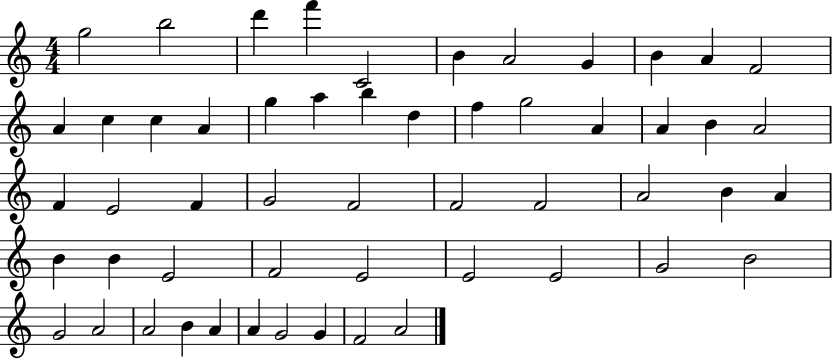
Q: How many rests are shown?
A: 0